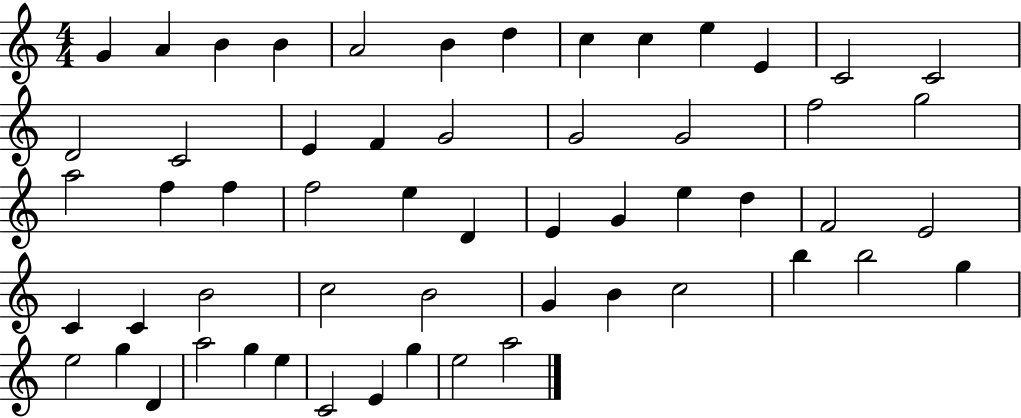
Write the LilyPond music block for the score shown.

{
  \clef treble
  \numericTimeSignature
  \time 4/4
  \key c \major
  g'4 a'4 b'4 b'4 | a'2 b'4 d''4 | c''4 c''4 e''4 e'4 | c'2 c'2 | \break d'2 c'2 | e'4 f'4 g'2 | g'2 g'2 | f''2 g''2 | \break a''2 f''4 f''4 | f''2 e''4 d'4 | e'4 g'4 e''4 d''4 | f'2 e'2 | \break c'4 c'4 b'2 | c''2 b'2 | g'4 b'4 c''2 | b''4 b''2 g''4 | \break e''2 g''4 d'4 | a''2 g''4 e''4 | c'2 e'4 g''4 | e''2 a''2 | \break \bar "|."
}